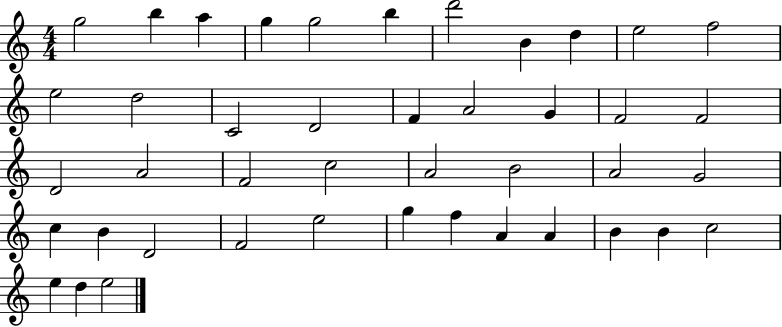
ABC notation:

X:1
T:
M:4/4
L:1/8
K:C
g4 b2 a2 | g2 g4 b2 | d'4 B2 d2 | e4 f4 |
e4 d4 | C4 D4 | F2 A4 G2 | F4 F4 |
D4 A4 | F4 c4 | A4 B4 | A4 G4 |
c2 B2 D4 | F4 e4 | g2 f2 A2 A2 | B2 B2 c4 |
e2 d2 e4 |]